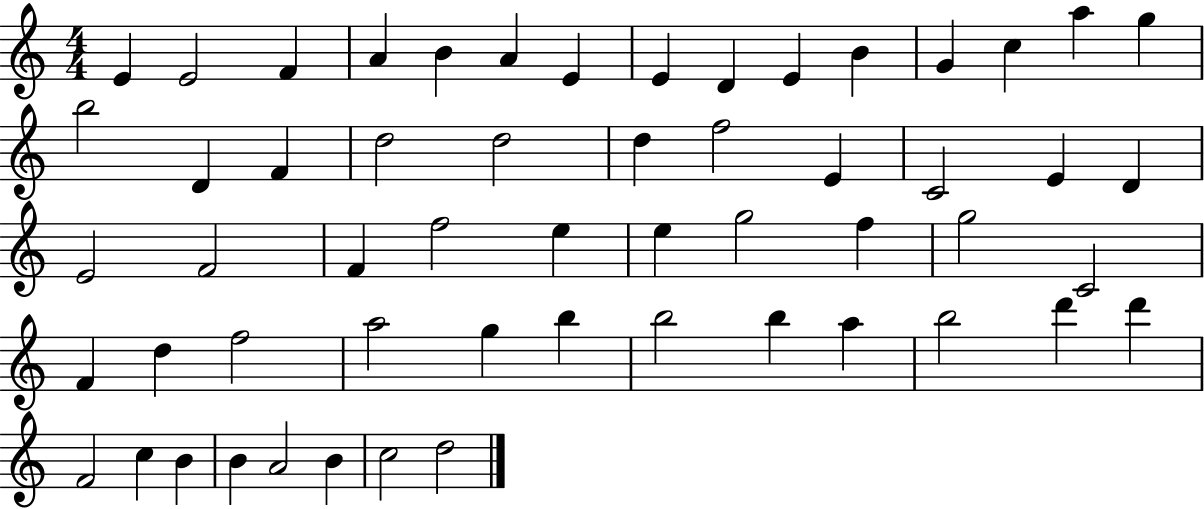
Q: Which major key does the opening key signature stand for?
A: C major